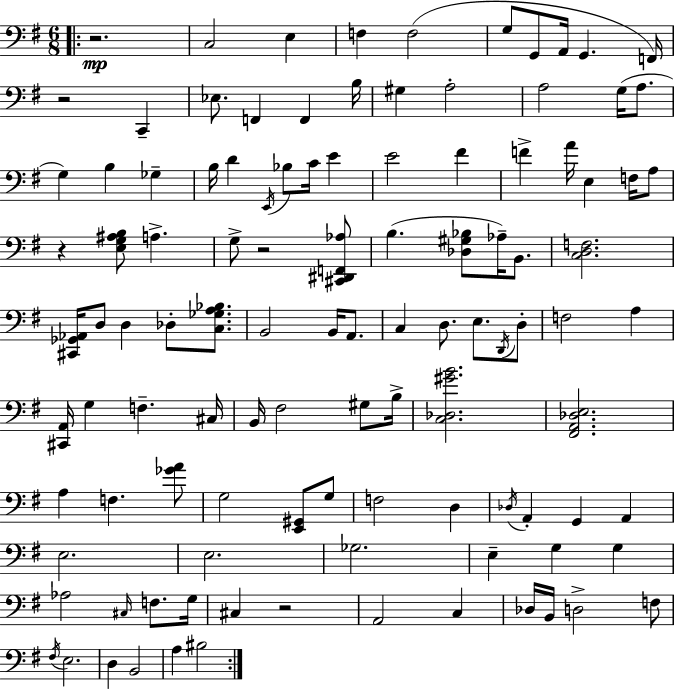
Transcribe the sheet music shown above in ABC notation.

X:1
T:
M:6/8
L:1/8
K:G clef=bass
|: !mp!z6 | C,4 E,2 | =F,2 (=F,4 | G, G,, A,,/2 G,,3 =F,,/2) |
z4 !tenuto!C,,2 | _E,3/2 =F,,2 =F,,2 B,/2 | ^G,2 .A,4 | A,4 (G,/2 A,3/2 |
G,2) B,2 !tenuto!_G,2 | B,/2 D2 {/E,,/2} _B, C/2 E2 | E4 F2 | !accent!=F2 A/2 E,2 =F,/2 A, |
z2 [E,G,^A,B,] !accent!=A,3 | !accent!G, z4 [^C,,^D,,=F,,_A,] | (B,3 [_D,^G,_B,] !tenuto!_A,/2) =B,,3/2 | [C,D,=F,]6 |
[^C,,_G,,_A,,]/2 D, D,2 ._D, [=C,_G,=A,_B,]3/2 | B,,4 B,,/2 A,,3/2 | C,2 D,3/2 E,3/2 {/D,,/2} .D, | =F,4 A,2 |
[^C,,A,,]/2 G,2 !tenuto!=F,3 ^C,/2 | B,,/2 F,4 ^G, !accent!B,/2 | [C,_D,^GB]6 | [F,,A,,_D,E,]6 |
A,2 =F,3 [_GA] | G,4 [E,,^G,,] =G, | =F,4 D,2 | {/_D,/2} .A,,2 G,,2 A,,2 |
E,6 | E,6 | _G,6 | !tenuto!E,2 G,2 G,2 |
_A,4 {^C,/2} =F,3/2 G,/2 | ^C,2 z4 | A,,4 C,2 | _D,/2 B,,/2 !accent!=D,4 =F, |
{/F,/2} E,6 | D,2 B,,4 | A,2 ^B,4 :|